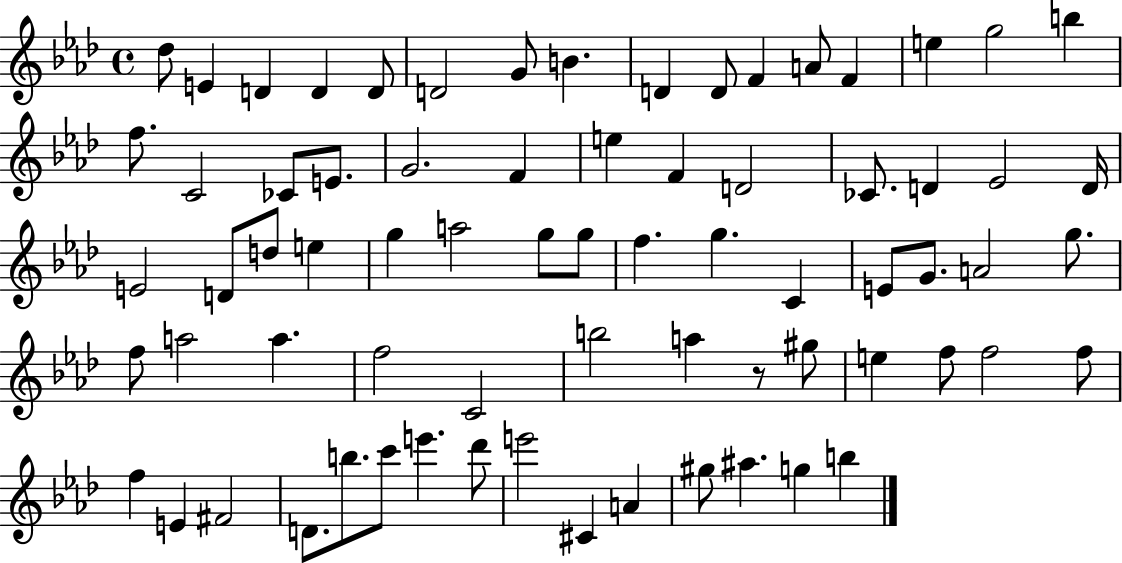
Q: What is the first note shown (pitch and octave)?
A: Db5